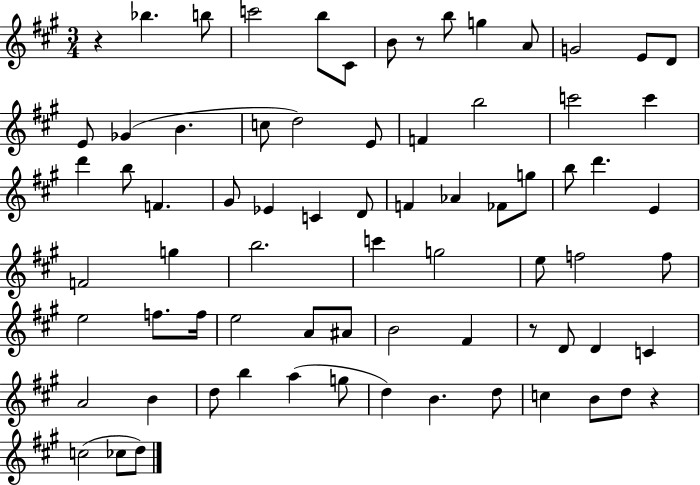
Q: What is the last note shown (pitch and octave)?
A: D5